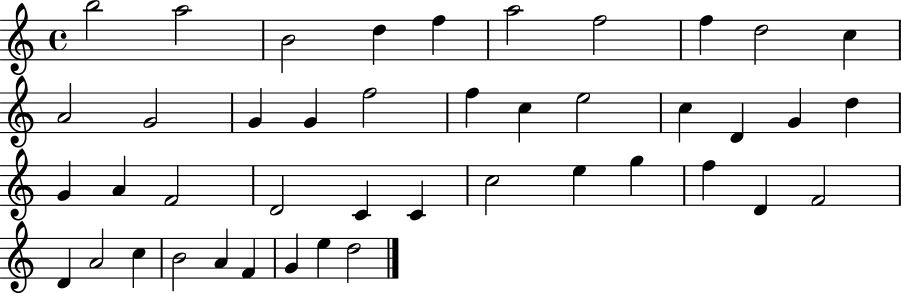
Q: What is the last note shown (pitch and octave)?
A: D5